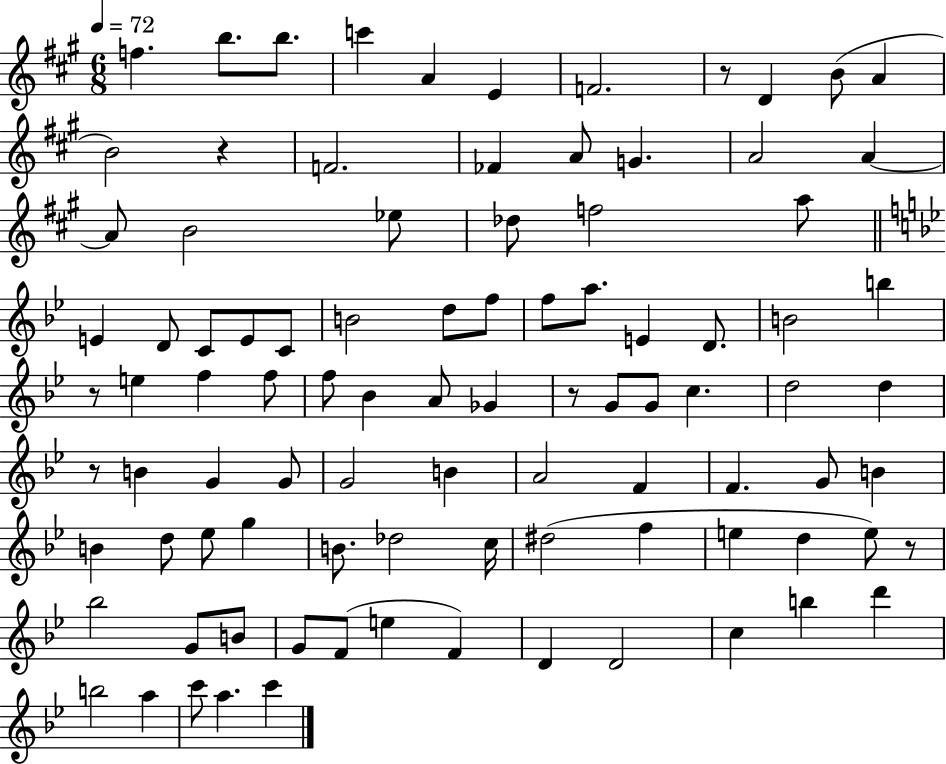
F5/q. B5/e. B5/e. C6/q A4/q E4/q F4/h. R/e D4/q B4/e A4/q B4/h R/q F4/h. Fb4/q A4/e G4/q. A4/h A4/q A4/e B4/h Eb5/e Db5/e F5/h A5/e E4/q D4/e C4/e E4/e C4/e B4/h D5/e F5/e F5/e A5/e. E4/q D4/e. B4/h B5/q R/e E5/q F5/q F5/e F5/e Bb4/q A4/e Gb4/q R/e G4/e G4/e C5/q. D5/h D5/q R/e B4/q G4/q G4/e G4/h B4/q A4/h F4/q F4/q. G4/e B4/q B4/q D5/e Eb5/e G5/q B4/e. Db5/h C5/s D#5/h F5/q E5/q D5/q E5/e R/e Bb5/h G4/e B4/e G4/e F4/e E5/q F4/q D4/q D4/h C5/q B5/q D6/q B5/h A5/q C6/e A5/q. C6/q